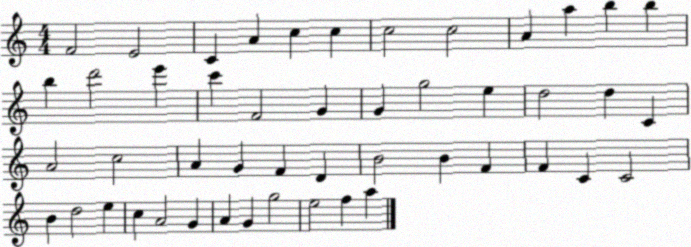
X:1
T:
M:4/4
L:1/8
K:C
F4 E4 | C2 A2 c2 c2 | c4 c4 | A2 a2 b2 b2 |
b2 d'4 e'2 | c'2 F4 G2 | G2 g4 e2 | d4 d2 C2 |
A4 c4 | A2 G2 F2 D2 | B4 B2 F2 | F2 C2 C4 |
B2 d4 e2 | c2 A4 G2 | A2 G2 g4 | e4 f2 a2 |]